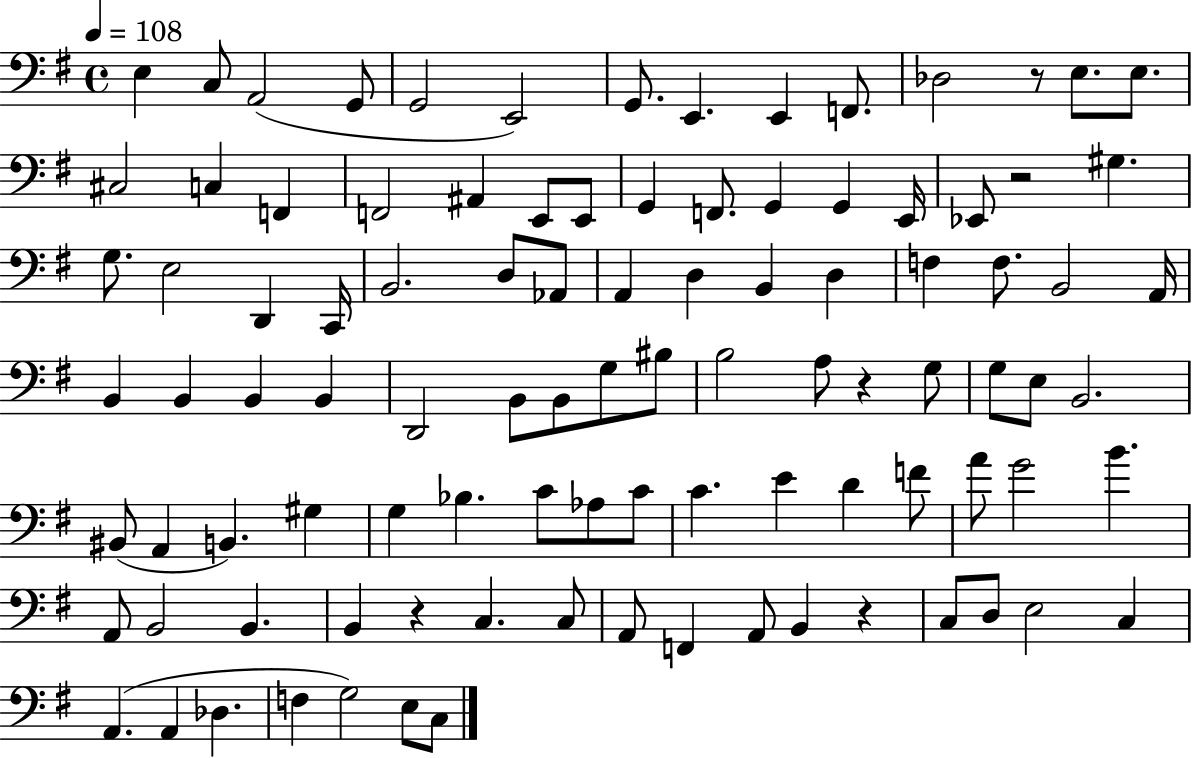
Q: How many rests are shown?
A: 5